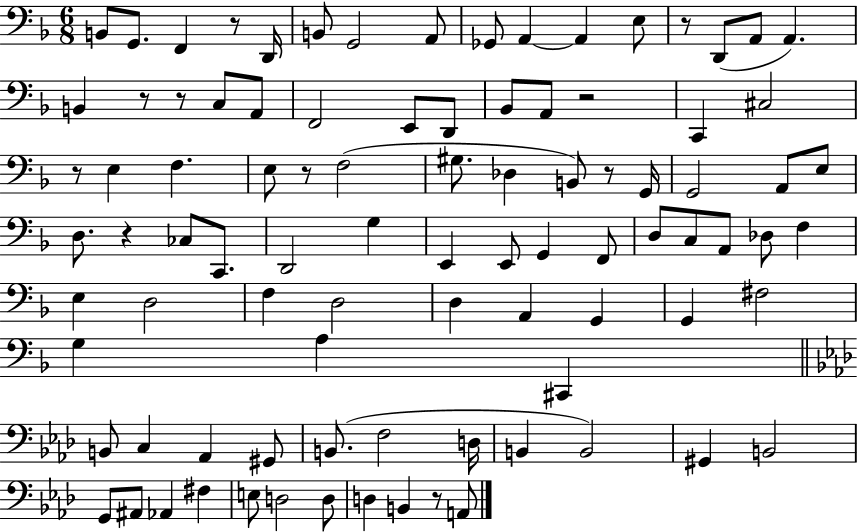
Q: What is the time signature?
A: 6/8